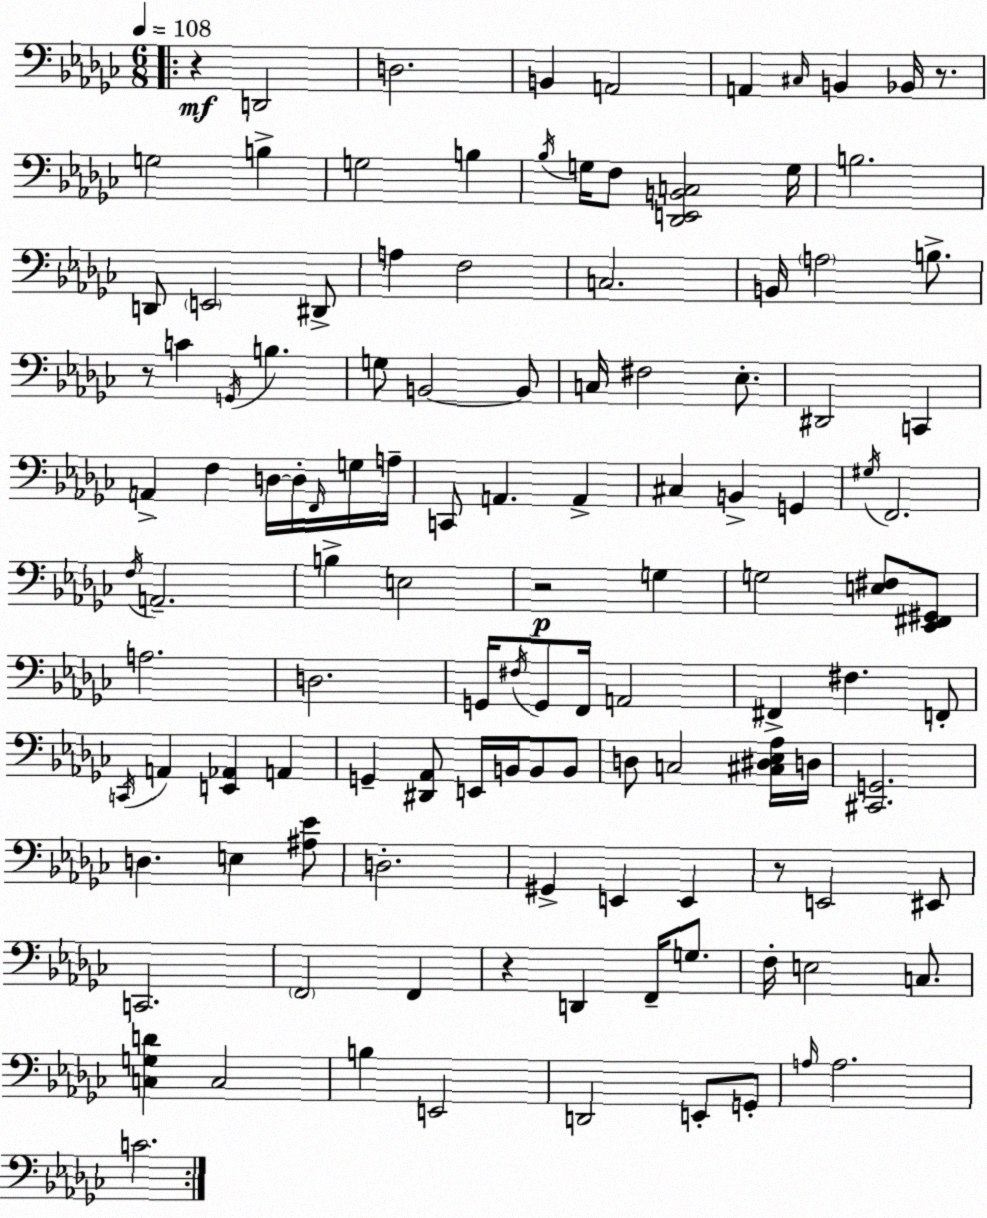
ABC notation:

X:1
T:
M:6/8
L:1/8
Q:1/4=108
K:Ebm clef=bass
|: !mf!z2 =D,,4 | =D,6 | =B,,2 =A,,4 | =A,,2 {^C,/2} =B,,2 _B,,/2 z3/2 |
=G,4 !accent!=B,2 | =G,4 =B,2 | {/B,/2} =G,/2 F, [D,,=E,,=B,,=C,]4 =G,/2 | =B,6 |
=D,, =E,,4 !accent!^D,, | =A,2 F,4 | =C,6 | =B,,/2 =A,4 !accent!=B,3/2 |
z =C2 {/=G,,/2} =B,3 | =G, =B,,4- =B,, | =C,/2 ^F,4 .E,3/2 | ^D,,4 =C,,2 |
!accent!=A,,2 F,2 =D,/2- .=D,/2 {F,,/2} =G,/2 !tenuto!=A,/2 | =C,, =A,,3 !accent!=A,,2 | ^C,2 !accent!=B,,2 =G,,2 | {/^G,/2} F,,6 |
{/F,/2} !tenuto!=A,,6 | !accent!=B,2 =E,4 | !p!z4 =G,2 | =G,4 [=E,^F,] [_E,,^F,,^G,,] |
=A,6 | =D,6 | =G,,/2 {/^F,/2} =G,, =F,,/2 =A,,4 | !accent!^F,,2 ^F,3 .=F,, |
{/=C,,/2} =A,,2 [=E,,_A,,]2 =A,,2 | !tenuto!=G,,2 [^D,,A,,] =E,,/2 =B,,/2 =B,, =B,, | =D, =C,4 [^C,^D,E,A,]/2 =D,/2 | [^C,,=G,,]6 |
=D,3 =E,2 [^A,_E] | .=D,6 | !accent!^G,,2 =E,,2 =E,,2 | z =E,,4 ^E,, |
=C,,6 | F,,4 F,,2 | z2 =D,,2 !tenuto!F,,/2 =G,3/2 | .F,/2 =E,4 =C,3/2 |
[=C,=G,=D]2 =C,4 | =B,2 =E,,4 | =D,,4 .=E,, .=G,, | {=A,/2} =A,6 |
=C6 :|